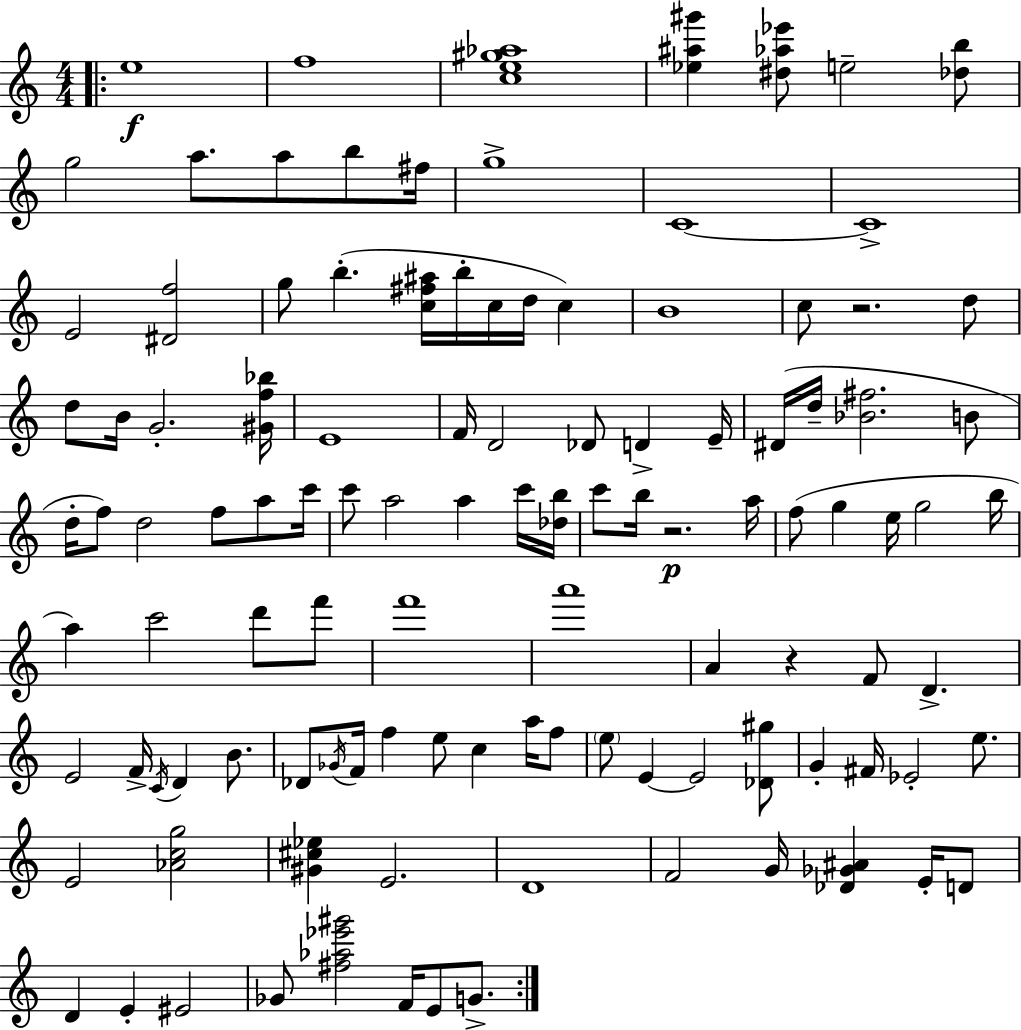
{
  \clef treble
  \numericTimeSignature
  \time 4/4
  \key a \minor
  \repeat volta 2 { \bar ".|:" e''1\f | f''1 | <c'' e'' gis'' aes''>1 | <ees'' ais'' gis'''>4 <dis'' aes'' ees'''>8 e''2-- <des'' b''>8 | \break g''2 a''8. a''8 b''8 fis''16 | g''1-> | c'1~ | c'1-> | \break e'2 <dis' f''>2 | g''8 b''4.-.( <c'' fis'' ais''>16 b''16-. c''16 d''16 c''4) | b'1 | c''8 r2. d''8 | \break d''8 b'16 g'2.-. <gis' f'' bes''>16 | e'1 | f'16 d'2 des'8 d'4-> e'16-- | dis'16( d''16-- <bes' fis''>2. b'8 | \break d''16-. f''8) d''2 f''8 a''8 c'''16 | c'''8 a''2 a''4 c'''16 <des'' b''>16 | c'''8 b''16 r2.\p a''16 | f''8( g''4 e''16 g''2 b''16 | \break a''4) c'''2 d'''8 f'''8 | f'''1 | a'''1 | a'4 r4 f'8 d'4.-> | \break e'2 f'16-> \acciaccatura { c'16 } d'4 b'8. | des'8 \acciaccatura { ges'16 } f'16 f''4 e''8 c''4 a''16 f''8 | \parenthesize e''8 e'4~ e'2 <des' gis''>8 | g'4-. fis'16 ees'2-. e''8. | \break e'2 <aes' c'' g''>2 | <gis' cis'' ees''>4 e'2. | d'1 | f'2 g'16 <des' ges' ais'>4 e'16-. d'8 | \break d'4 e'4-. eis'2 | ges'8 <fis'' aes'' ees''' gis'''>2 f'16 e'8 g'8.-> | }
}